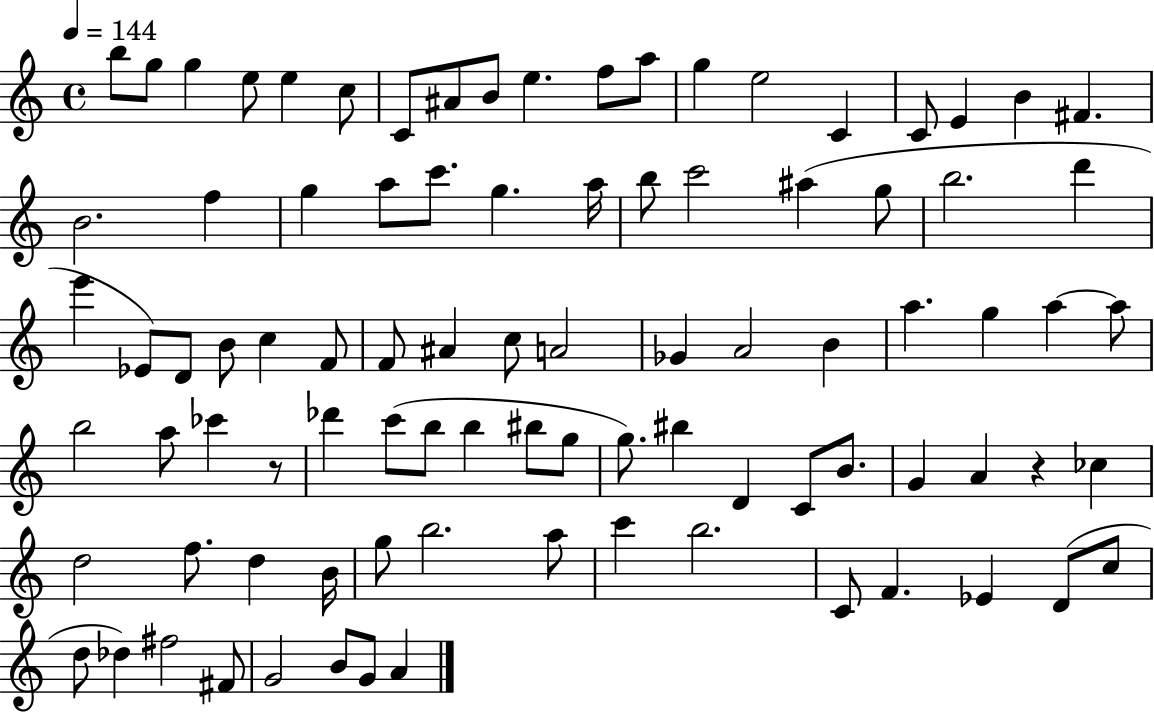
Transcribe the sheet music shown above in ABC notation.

X:1
T:
M:C
L:1/8
Q:1/4=144
K:C
b g g2 e e2 c | C ^A B e3 f =a | g2 e4 C2 | C E2 B2 ^F3 |
B6 f2 | g2 a c'3/2 g3 a/2 | b c'4 (^a2 g | b6 d'2 |
e'2 _E) D B c2 F | F ^A2 c =A4 | _G2 A4 B2 | a3 g2 a2- a |
b4 a _c'2 z | _d'2 (c' b b2 ^b g | g3/2) ^b2 D2 C =B3/2 | G2 A2 z2 _c2 |
d4 f3/2 d2 B/2 | g b6 a | c'2 b6 | C F3 _E2 (D c |
d _d2) ^f4 ^F | G4 B G A2 |]